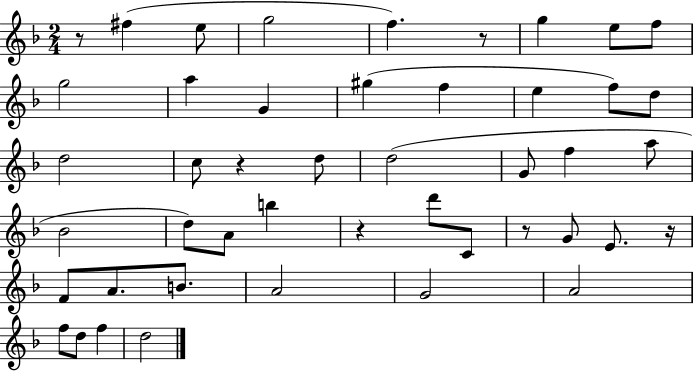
X:1
T:
M:2/4
L:1/8
K:F
z (^f2 e | g4 | f3) z | g2 e f |
g4 | a2 G2 | (^g2 f2 | e2 f) d |
d4 | c z2 d | (d4 | G f2 a |
B4 | d) A =b2 | z2 d' C | z G E3/2 z/2 |
F A3/2 =B3/2 | A4 | G4 | A4 |
f d f2 | d4 |]